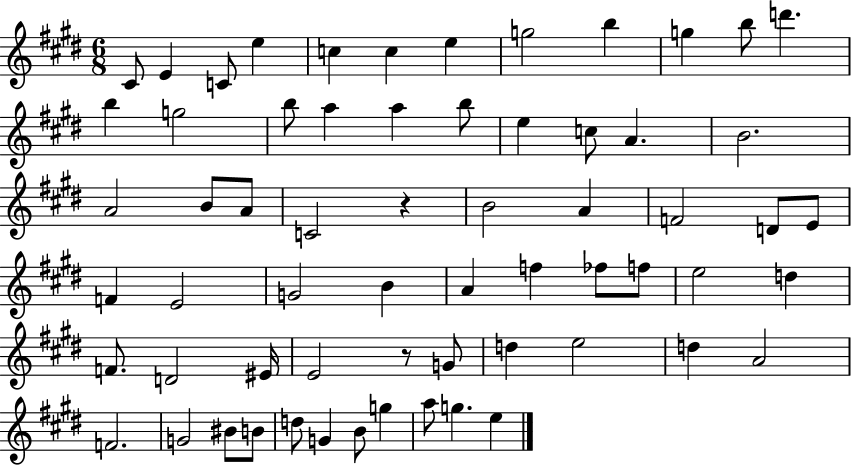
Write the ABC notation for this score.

X:1
T:
M:6/8
L:1/8
K:E
C E2 =C e2 | =c2 =c2 e2 | =g4 b2 | =g2 b =d'3 |
b2 =g4 | b a2 a2 b | e2 =c A3 | B6 |
A4 B A | =C4 z2 | B4 A2 | =F4 =D E |
=F2 E4 | =G4 B2 | A2 =f2 _f =f | e4 =d2 |
=F3/2 =D4 ^E/2 | E4 z =G | =d2 e4 | =d2 A4 |
=F6 | =G4 ^B =B | =d =G2 B =g2 | a =g3 e2 |]